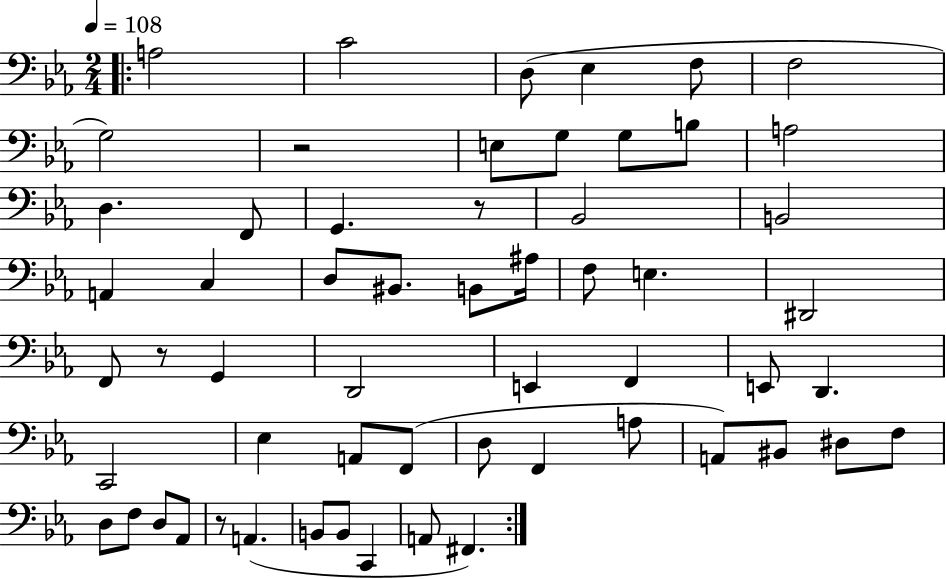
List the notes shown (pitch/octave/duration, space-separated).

A3/h C4/h D3/e Eb3/q F3/e F3/h G3/h R/h E3/e G3/e G3/e B3/e A3/h D3/q. F2/e G2/q. R/e Bb2/h B2/h A2/q C3/q D3/e B#2/e. B2/e A#3/s F3/e E3/q. D#2/h F2/e R/e G2/q D2/h E2/q F2/q E2/e D2/q. C2/h Eb3/q A2/e F2/e D3/e F2/q A3/e A2/e B#2/e D#3/e F3/e D3/e F3/e D3/e Ab2/e R/e A2/q. B2/e B2/e C2/q A2/e F#2/q.